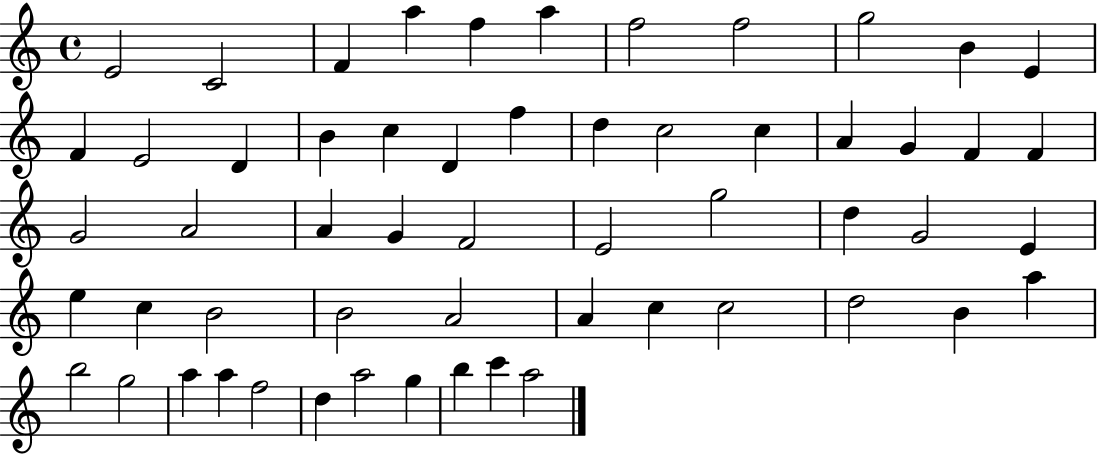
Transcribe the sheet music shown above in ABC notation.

X:1
T:
M:C
L:1/8
K:C
E4 C4 | F2 a2 f2 a2 | f4 f4 | g4 B2 E2 |
F2 E4 D2 | B2 c2 D2 f2 | d2 c4 c2 | A2 G2 F2 F2 |
G4 A4 | A2 G2 F4 | E4 g4 | d2 G4 E2 |
e2 c2 B4 | B4 A4 | A2 c2 c4 | d4 B2 a2 |
b4 g4 | a2 a2 f4 | d2 a4 g2 | b2 c'2 a4 |]